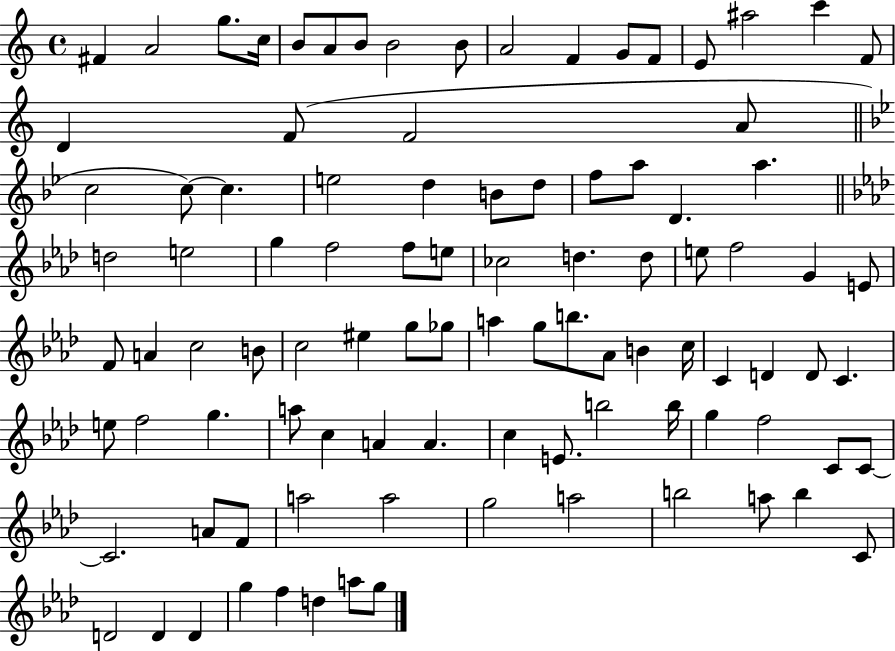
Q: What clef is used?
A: treble